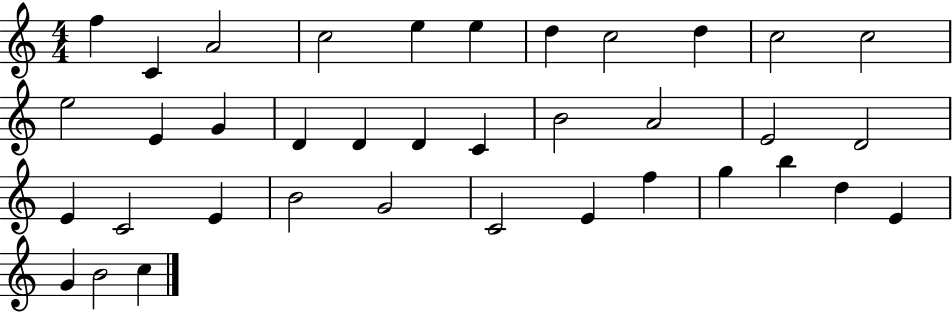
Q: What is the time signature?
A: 4/4